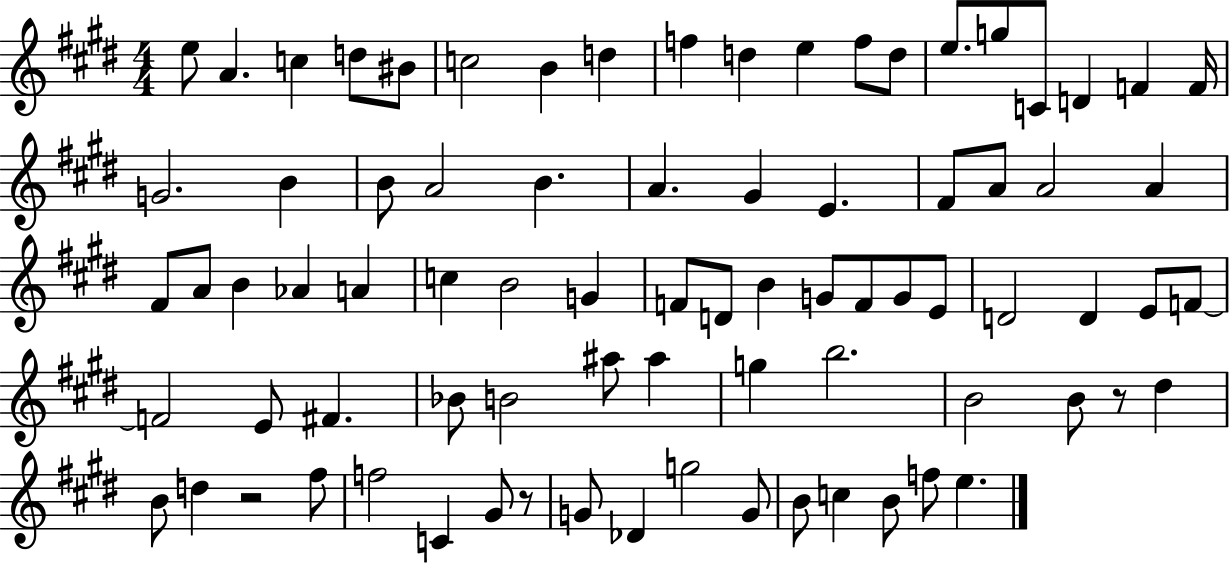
E5/e A4/q. C5/q D5/e B#4/e C5/h B4/q D5/q F5/q D5/q E5/q F5/e D5/e E5/e. G5/e C4/e D4/q F4/q F4/s G4/h. B4/q B4/e A4/h B4/q. A4/q. G#4/q E4/q. F#4/e A4/e A4/h A4/q F#4/e A4/e B4/q Ab4/q A4/q C5/q B4/h G4/q F4/e D4/e B4/q G4/e F4/e G4/e E4/e D4/h D4/q E4/e F4/e F4/h E4/e F#4/q. Bb4/e B4/h A#5/e A#5/q G5/q B5/h. B4/h B4/e R/e D#5/q B4/e D5/q R/h F#5/e F5/h C4/q G#4/e R/e G4/e Db4/q G5/h G4/e B4/e C5/q B4/e F5/e E5/q.